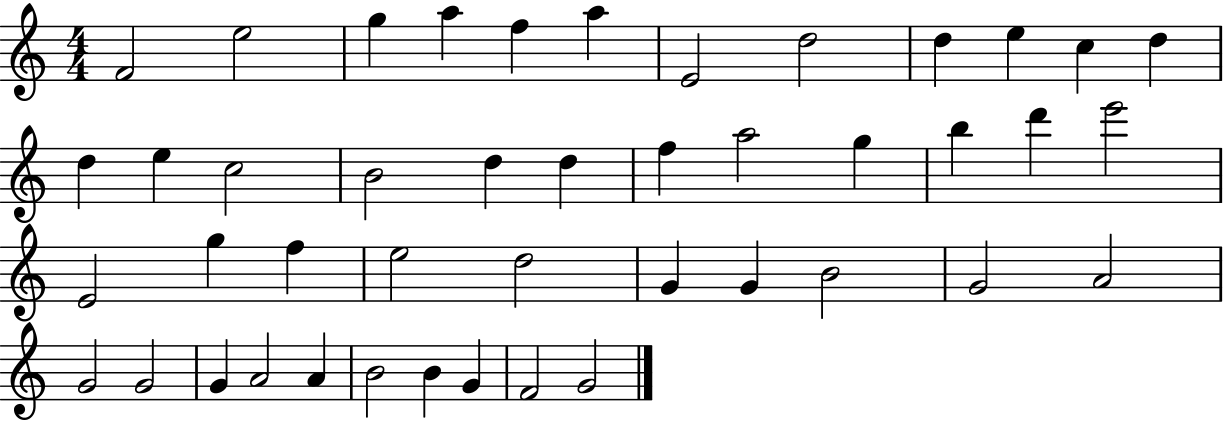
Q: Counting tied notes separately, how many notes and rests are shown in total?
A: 44